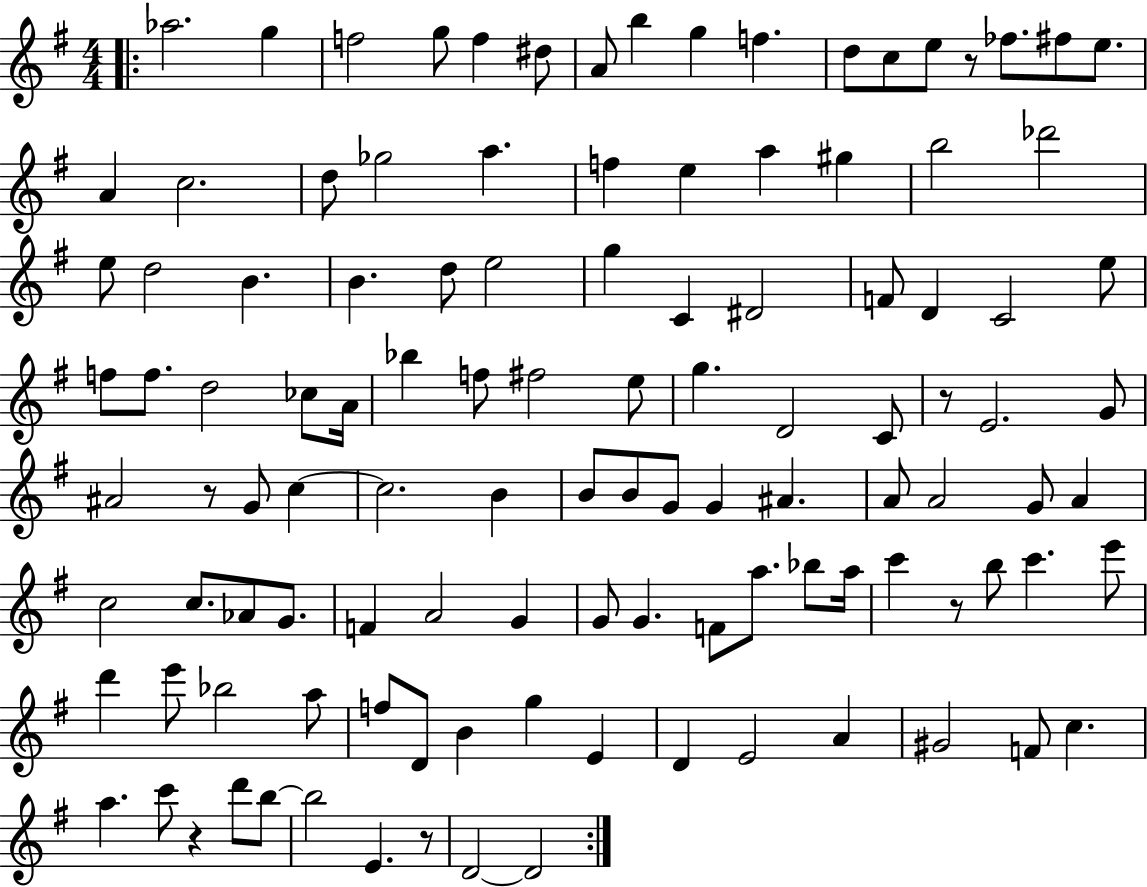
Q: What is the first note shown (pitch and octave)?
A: Ab5